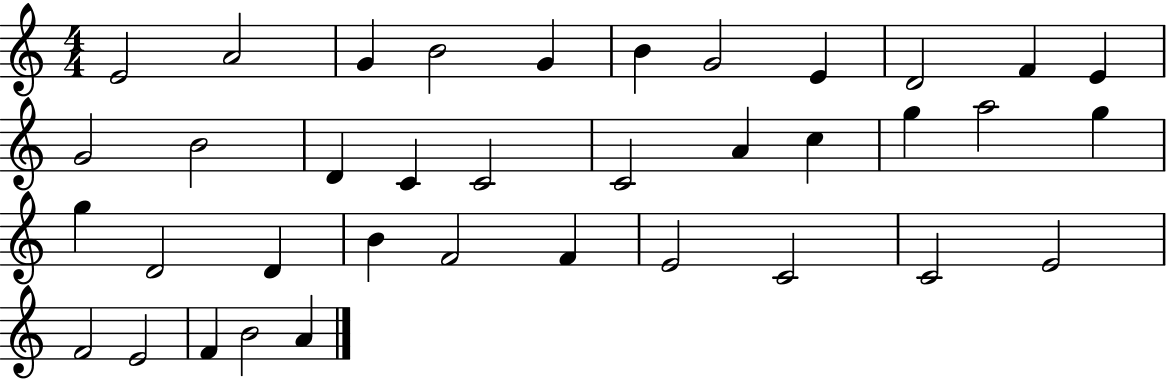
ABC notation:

X:1
T:
M:4/4
L:1/8
K:C
E4 A4 | G2 B4 G2 | B2 G4 E2 | D4 F2 E2 |
G4 B4 | D2 C2 C4 | C4 A2 c2 | g2 a4 g2 |
g2 D4 D2 | B2 F4 F2 | E4 C4 | C4 E4 |
F4 E4 | F2 B4 A2 |]